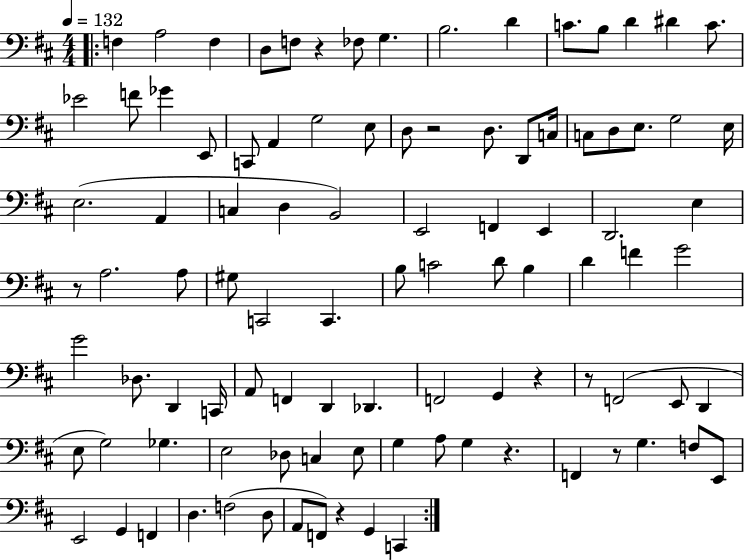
{
  \clef bass
  \numericTimeSignature
  \time 4/4
  \key d \major
  \tempo 4 = 132
  \repeat volta 2 { \bar ".|:" f4 a2 f4 | d8 f8 r4 fes8 g4. | b2. d'4 | c'8. b8 d'4 dis'4 c'8. | \break ees'2 f'8 ges'4 e,8 | c,8 a,4 g2 e8 | d8 r2 d8. d,8 c16 | c8 d8 e8. g2 e16 | \break e2.( a,4 | c4 d4 b,2) | e,2 f,4 e,4 | d,2. e4 | \break r8 a2. a8 | gis8 c,2 c,4. | b8 c'2 d'8 b4 | d'4 f'4 g'2 | \break g'2 des8. d,4 c,16 | a,8 f,4 d,4 des,4. | f,2 g,4 r4 | r8 f,2( e,8 d,4 | \break e8 g2) ges4. | e2 des8 c4 e8 | g4 a8 g4 r4. | f,4 r8 g4. f8 e,8 | \break e,2 g,4 f,4 | d4. f2( d8 | a,8 f,8) r4 g,4 c,4 | }
}